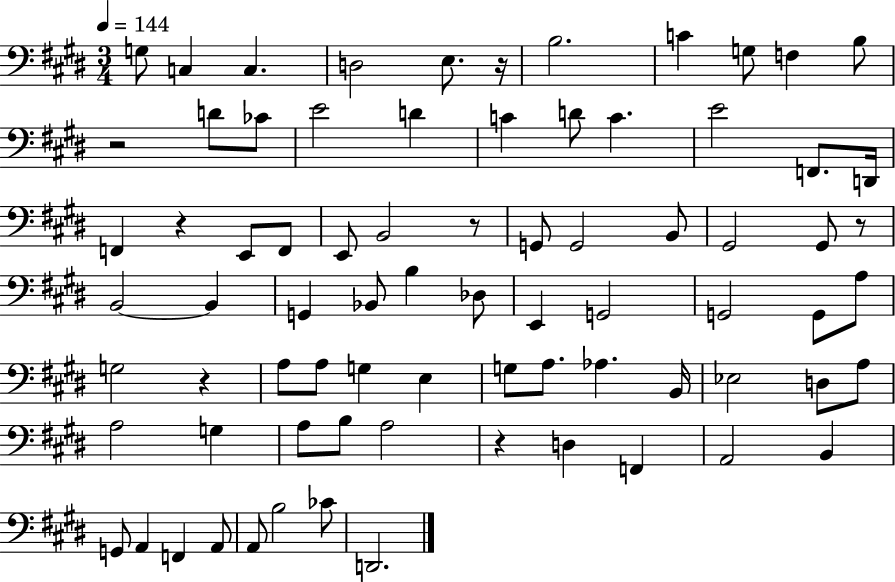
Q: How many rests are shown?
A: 7